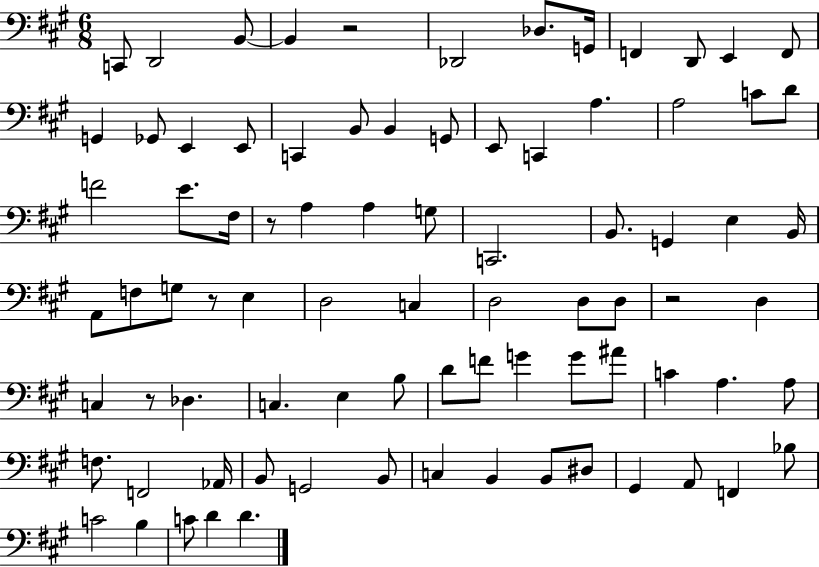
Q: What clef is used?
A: bass